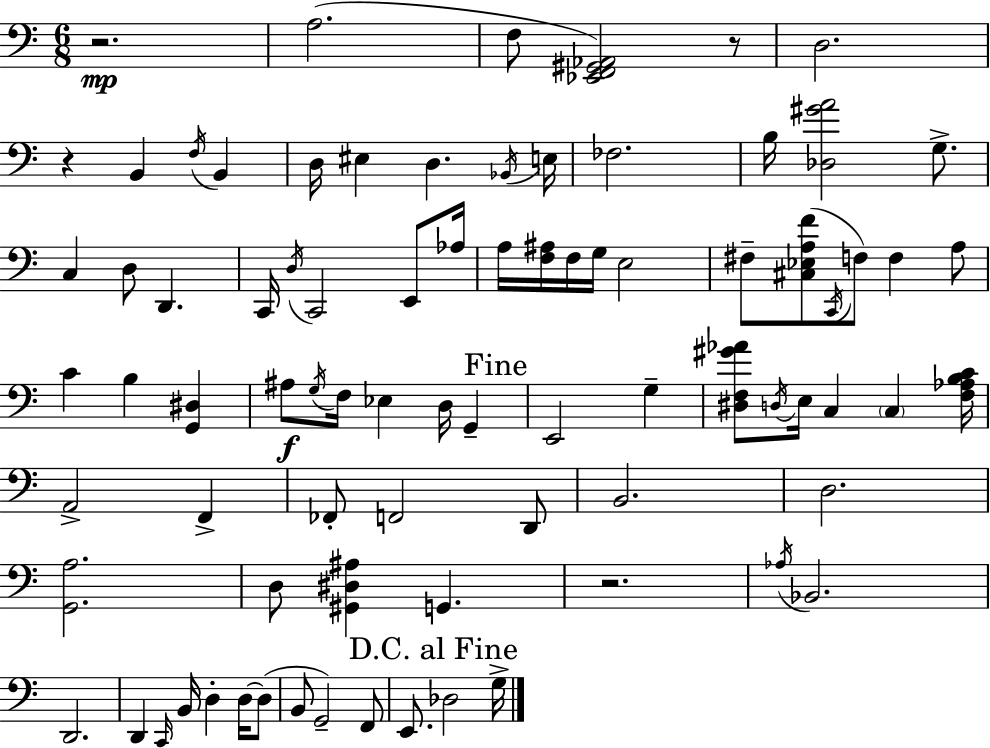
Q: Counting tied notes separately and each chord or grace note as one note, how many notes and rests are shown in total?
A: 82